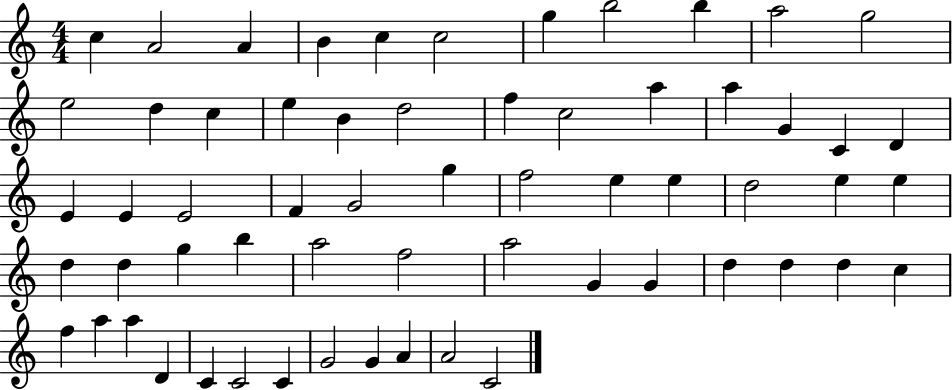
X:1
T:
M:4/4
L:1/8
K:C
c2 A4 A2 | B2 c2 c4 | g2 b4 b2 | a4 g4 |
e4 d2 c2 | e2 B2 d4 | f2 c4 a2 | a2 G2 C2 D2 |
E2 E2 E4 | F2 G4 g2 | f4 e2 e2 | d4 e2 e2 |
d2 d2 g2 b2 | a4 f4 | a4 G2 G2 | d2 d2 d2 c2 |
f2 a2 a2 D2 | C2 C4 C2 | G4 G2 A2 | A4 C4 |]